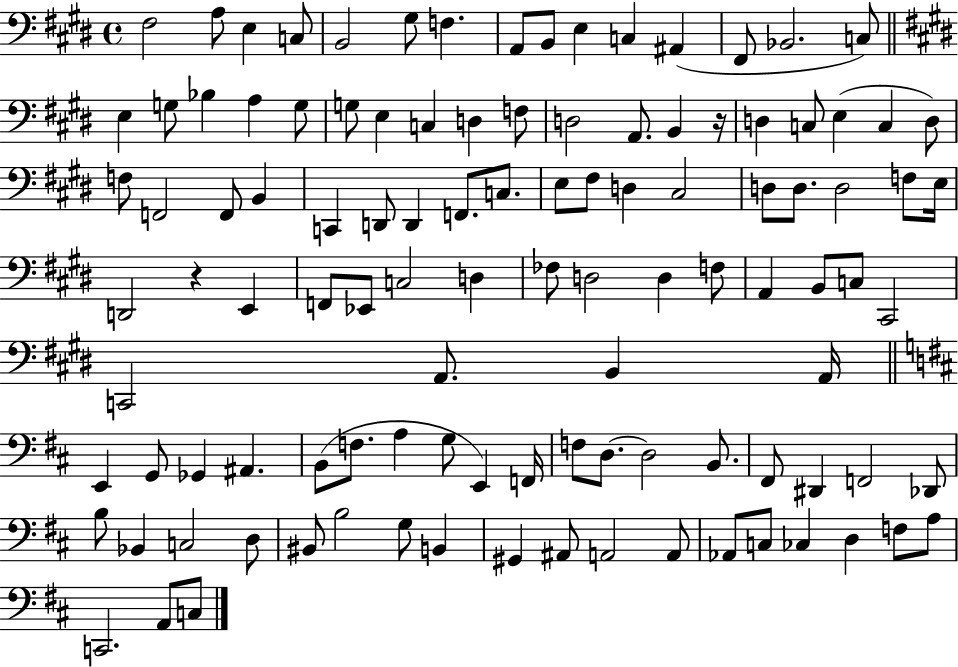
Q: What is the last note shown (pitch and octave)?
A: C3